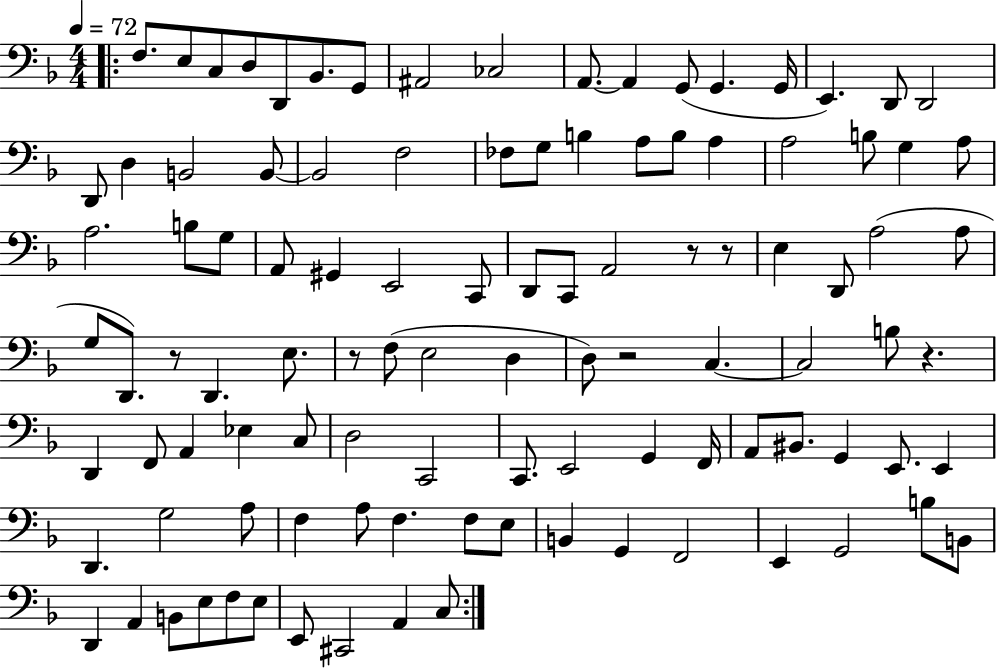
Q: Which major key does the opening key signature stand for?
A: F major